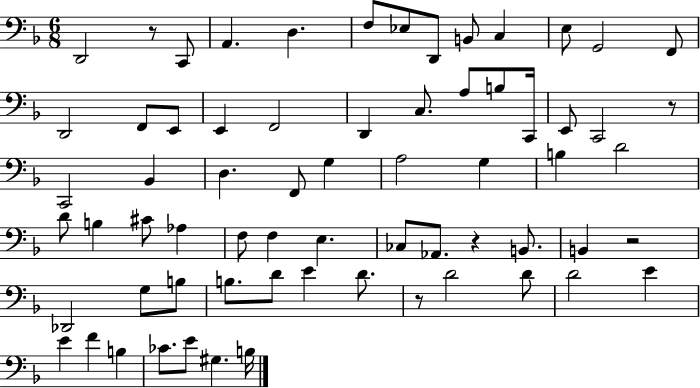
{
  \clef bass
  \numericTimeSignature
  \time 6/8
  \key f \major
  d,2 r8 c,8 | a,4. d4. | f8 ees8 d,8 b,8 c4 | e8 g,2 f,8 | \break d,2 f,8 e,8 | e,4 f,2 | d,4 c8. a8 b8 c,16 | e,8 c,2 r8 | \break c,2 bes,4 | d4. f,8 g4 | a2 g4 | b4 d'2 | \break d'8 b4 cis'8 aes4 | f8 f4 e4. | ces8 aes,8. r4 b,8. | b,4 r2 | \break des,2 g8 b8 | b8. d'8 e'4 d'8. | r8 d'2 d'8 | d'2 e'4 | \break e'4 f'4 b4 | ces'8. e'8 gis4. b16 | \bar "|."
}